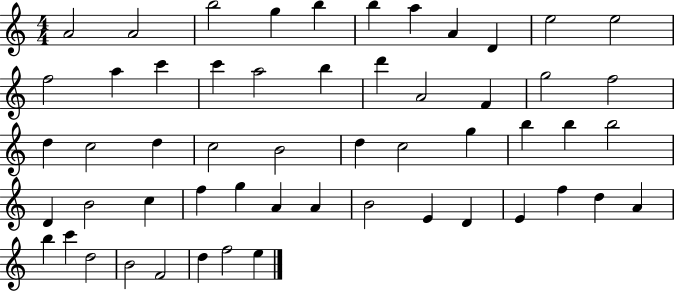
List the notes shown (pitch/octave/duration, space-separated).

A4/h A4/h B5/h G5/q B5/q B5/q A5/q A4/q D4/q E5/h E5/h F5/h A5/q C6/q C6/q A5/h B5/q D6/q A4/h F4/q G5/h F5/h D5/q C5/h D5/q C5/h B4/h D5/q C5/h G5/q B5/q B5/q B5/h D4/q B4/h C5/q F5/q G5/q A4/q A4/q B4/h E4/q D4/q E4/q F5/q D5/q A4/q B5/q C6/q D5/h B4/h F4/h D5/q F5/h E5/q